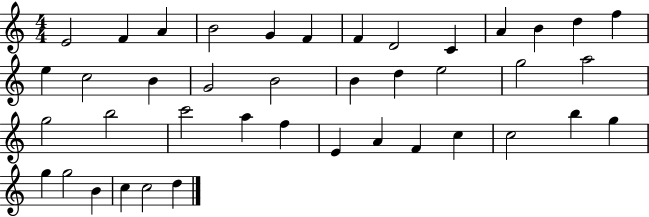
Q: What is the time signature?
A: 4/4